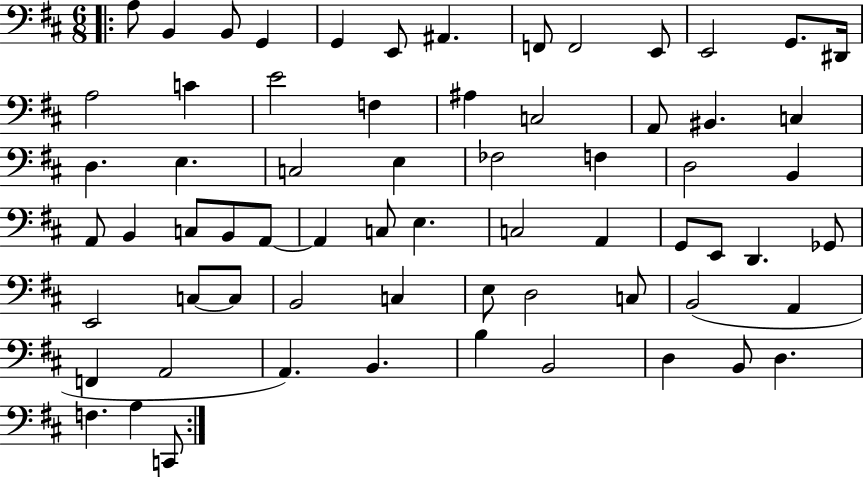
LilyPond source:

{
  \clef bass
  \numericTimeSignature
  \time 6/8
  \key d \major
  \repeat volta 2 { \bar ".|:" a8 b,4 b,8 g,4 | g,4 e,8 ais,4. | f,8 f,2 e,8 | e,2 g,8. dis,16 | \break a2 c'4 | e'2 f4 | ais4 c2 | a,8 bis,4. c4 | \break d4. e4. | c2 e4 | fes2 f4 | d2 b,4 | \break a,8 b,4 c8 b,8 a,8~ | a,4 c8 e4. | c2 a,4 | g,8 e,8 d,4. ges,8 | \break e,2 c8~ c8 | b,2 c4 | e8 d2 c8 | b,2( a,4 | \break f,4 a,2 | a,4.) b,4. | b4 b,2 | d4 b,8 d4. | \break f4. a4 c,8 | }
}